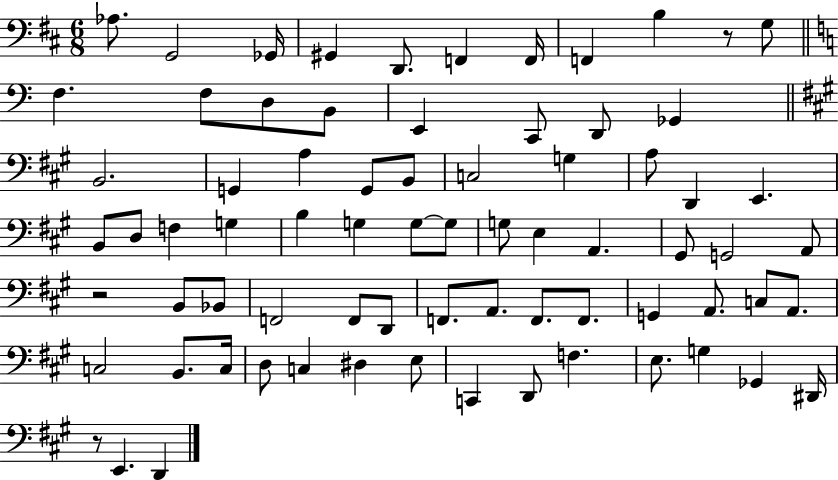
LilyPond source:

{
  \clef bass
  \numericTimeSignature
  \time 6/8
  \key d \major
  aes8. g,2 ges,16 | gis,4 d,8. f,4 f,16 | f,4 b4 r8 g8 | \bar "||" \break \key a \minor f4. f8 d8 b,8 | e,4 c,8 d,8 ges,4 | \bar "||" \break \key a \major b,2. | g,4 a4 g,8 b,8 | c2 g4 | a8 d,4 e,4. | \break b,8 d8 f4 g4 | b4 g4 g8~ g8 | g8 e4 a,4. | gis,8 g,2 a,8 | \break r2 b,8 bes,8 | f,2 f,8 d,8 | f,8. a,8. f,8. f,8. | g,4 a,8. c8 a,8. | \break c2 b,8. c16 | d8 c4 dis4 e8 | c,4 d,8 f4. | e8. g4 ges,4 dis,16 | \break r8 e,4. d,4 | \bar "|."
}